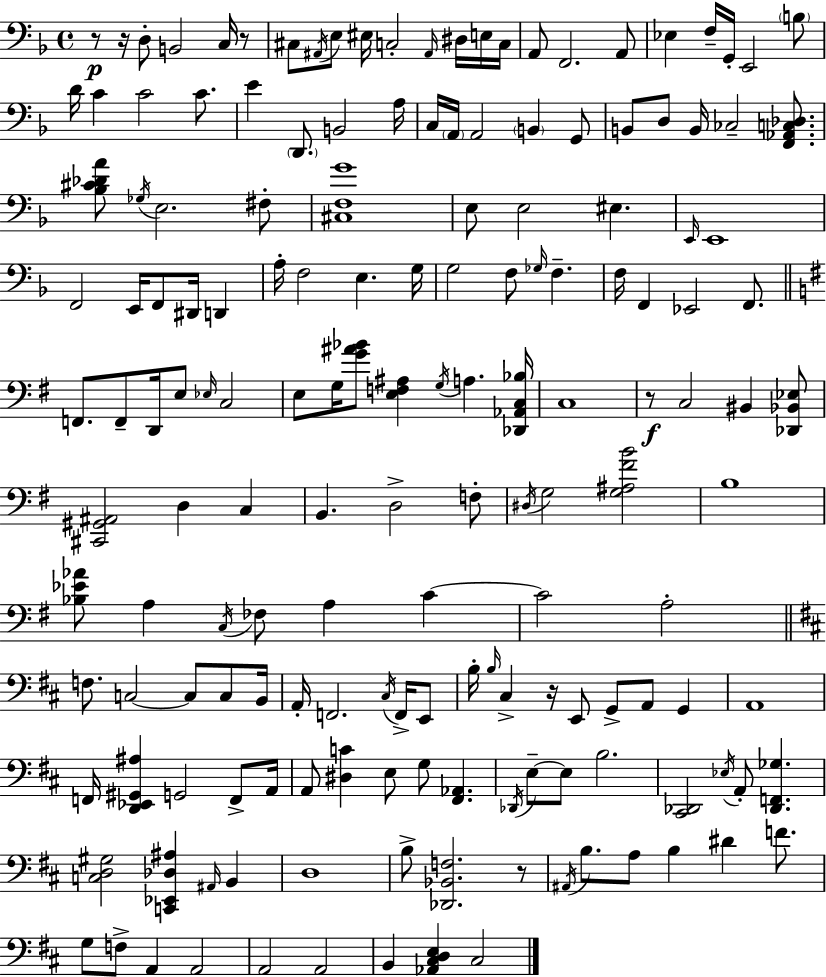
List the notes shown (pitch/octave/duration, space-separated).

R/e R/s D3/e B2/h C3/s R/e C#3/e {A#2/s} E3/e E#3/s C3/h {A#2/s} D#3/s E3/s C3/s A2/e F2/h. A2/e Eb3/q F3/s G2/s E2/h B3/e D4/s C4/q C4/h C4/e. E4/q D2/e. B2/h A3/s C3/s A2/s A2/h B2/q G2/e B2/e D3/e B2/s Cb3/h [F2,Ab2,C3,Db3]/e. [Bb3,C#4,Db4,A4]/e {Gb3/s} E3/h. F#3/e [C#3,F3,G4]/w E3/e E3/h E#3/q. {E2/s} E2/w F2/h E2/s F2/e D#2/s D2/q A3/s F3/h E3/q. G3/s G3/h F3/e {Gb3/s} F3/q. F3/s F2/q Eb2/h F2/e. F2/e. F2/e D2/s E3/e {Eb3/s} C3/h E3/e G3/s [G4,A#4,Bb4]/e [E3,F3,A#3]/q {G3/s} A3/q. [Db2,Ab2,C3,Bb3]/s C3/w R/e C3/h B#2/q [Db2,Bb2,Eb3]/e [C#2,G#2,A#2]/h D3/q C3/q B2/q. D3/h F3/e {D#3/s} G3/h [G3,A#3,F#4,B4]/h B3/w [Bb3,Eb4,Ab4]/e A3/q {C3/s} Fb3/e A3/q C4/q C4/h A3/h F3/e. C3/h C3/e C3/e B2/s A2/s F2/h. {C#3/s} F2/s E2/e B3/s {B3/s} C#3/q R/s E2/e G2/e A2/e G2/q A2/w F2/s [D2,Eb2,G#2,A#3]/q G2/h F2/e A2/s A2/e [D#3,C4]/q E3/e G3/e [F#2,Ab2]/q. {Db2/s} E3/e E3/e B3/h. [C#2,Db2]/h {Eb3/s} A2/e [Db2,F2,Gb3]/q. [C3,D3,G#3]/h [C2,Eb2,Db3,A#3]/q {A#2/s} B2/q D3/w B3/e [Db2,Bb2,F3]/h. R/e {A#2/s} B3/e. A3/e B3/q D#4/q F4/e. G3/e F3/e A2/q A2/h A2/h A2/h B2/q [Ab2,C#3,D3,E3]/q C#3/h